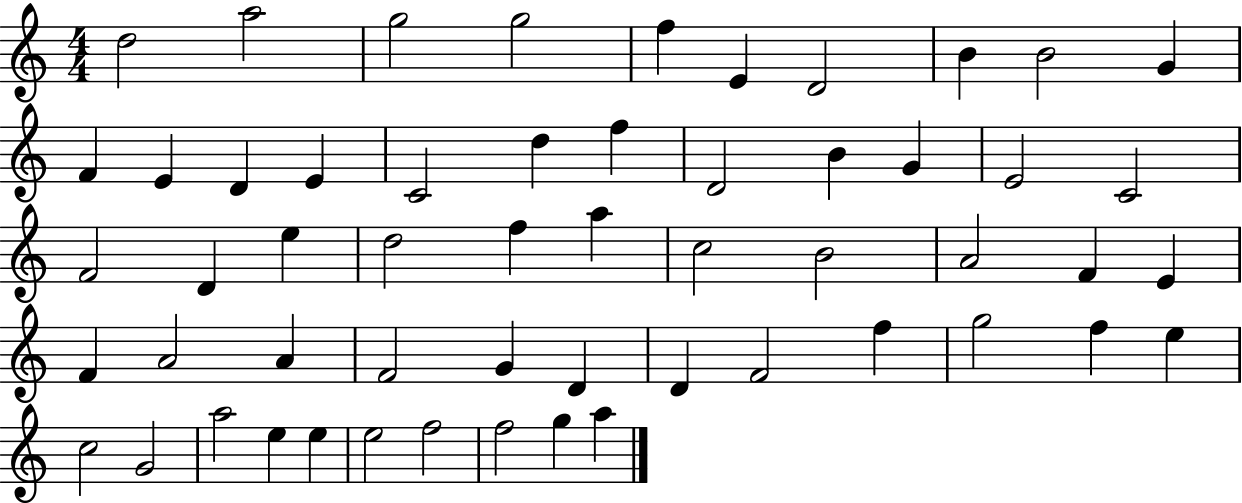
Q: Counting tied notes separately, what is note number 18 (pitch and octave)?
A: D4